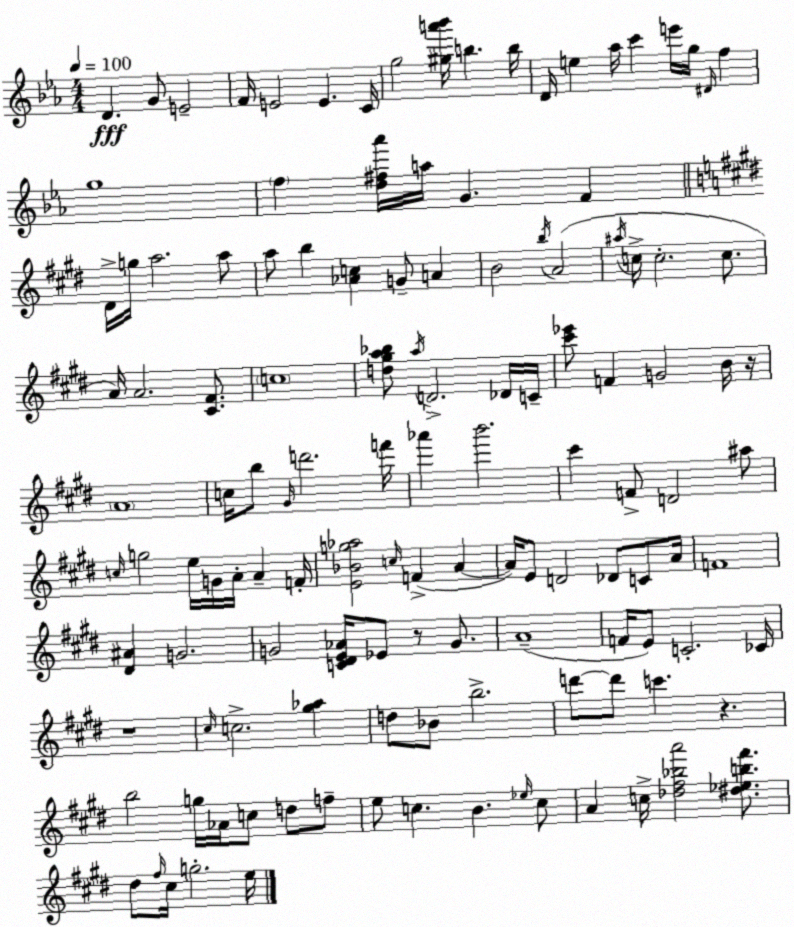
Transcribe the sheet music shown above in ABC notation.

X:1
T:
M:4/4
L:1/8
Q:1/4=100
K:Cm
!fff!D3 G !tenuto!=E4 | F/2 =E4 =E3 C/2 | g4 [^g=a'b']/2 =b3 =b/2 | D/2 =e2 a/2 c'2 =e'/2 g/2 {^D/2} f2 |
g8 | f2 [d^fa']/2 =a/2 G3 =F2 ||
K:E
!accent!D/2 =g/2 a6 a | a b2 [_A=c]2 !tenuto!=G =A2 | B4 {/b/2} (A4 | {/^a/2} !accent!=c/2 .=c6 =c3/2 |
A/2) A6 [CF]3/2 | =c8 | [=dga_b] {/a/2} !accent!=D6 _D/2 !tenuto!=C/2 | [c'_e'] =F2 =G4 B/2 z/2 |
A8 | =c/2 b {G/2} =d'6 =f'/2 | _a'2 b'6 | c'2 !accent!=F =D4 ^a |
{=c/2} =g4 e/2 =G/2 .A/2 !tenuto!A2 .=F/2 | [E_B=g_a]4 {=c/2} (!accent!=F2 =A2- | A/2) E =D4 _D =C A/2 | =F8 |
[D^A]2 =G6 | =G4 [=CDE_A]/2 _E z =G3/2 | (!tenuto!A8 | =F/2 E) .=C6 _C/2 |
z8 | {c/2} !accent!=c6 [g_a]2 | =d _B !accent!=b6 | =d'- =d' =c'3 z3 |
b4 =g/2 _A/2 =c =d !tenuto!=f | e =c3 B3 {_e/2} =c | A2 !accent!=c/2 [_df_ba']4 [^d_e=bf']3/2 | d {f/2} c/2 .=g6 e/2 |]